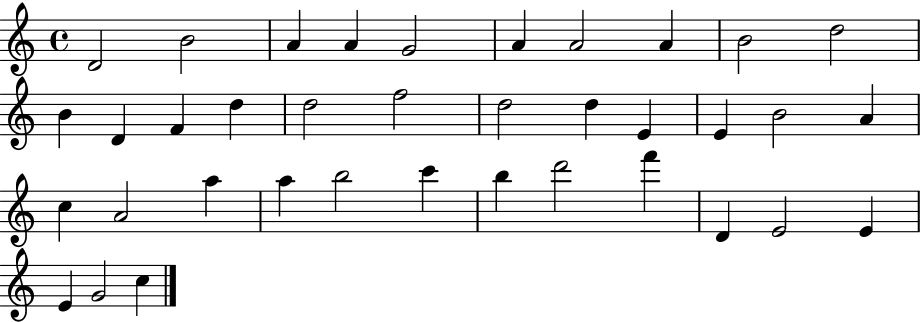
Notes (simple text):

D4/h B4/h A4/q A4/q G4/h A4/q A4/h A4/q B4/h D5/h B4/q D4/q F4/q D5/q D5/h F5/h D5/h D5/q E4/q E4/q B4/h A4/q C5/q A4/h A5/q A5/q B5/h C6/q B5/q D6/h F6/q D4/q E4/h E4/q E4/q G4/h C5/q